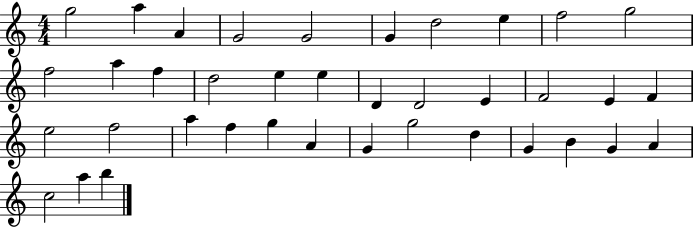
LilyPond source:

{
  \clef treble
  \numericTimeSignature
  \time 4/4
  \key c \major
  g''2 a''4 a'4 | g'2 g'2 | g'4 d''2 e''4 | f''2 g''2 | \break f''2 a''4 f''4 | d''2 e''4 e''4 | d'4 d'2 e'4 | f'2 e'4 f'4 | \break e''2 f''2 | a''4 f''4 g''4 a'4 | g'4 g''2 d''4 | g'4 b'4 g'4 a'4 | \break c''2 a''4 b''4 | \bar "|."
}